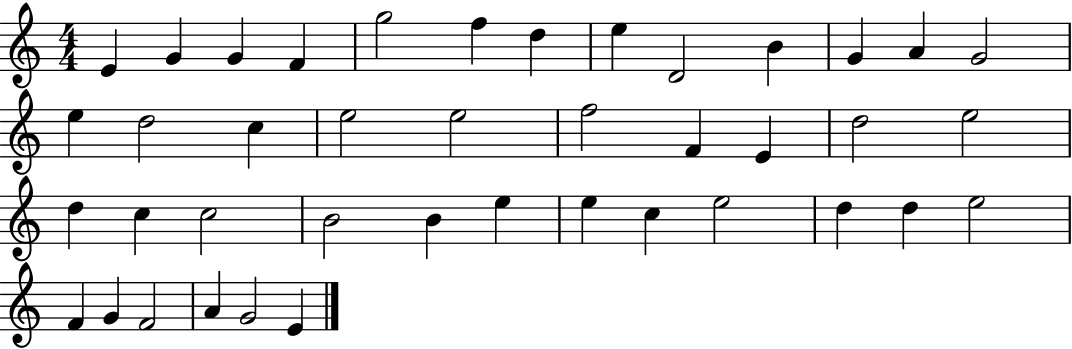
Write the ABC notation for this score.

X:1
T:
M:4/4
L:1/8
K:C
E2 G2 G2 F2 | g4 f2 d2 | e2 D4 B2 | G2 A2 G4 |
e2 d4 c2 | e4 e4 | f4 F2 E2 | d4 e4 |
d2 c2 c4 | B4 B2 e2 | e2 c2 e4 | d2 d2 e4 |
F2 G2 F4 | A2 G4 E2 |]